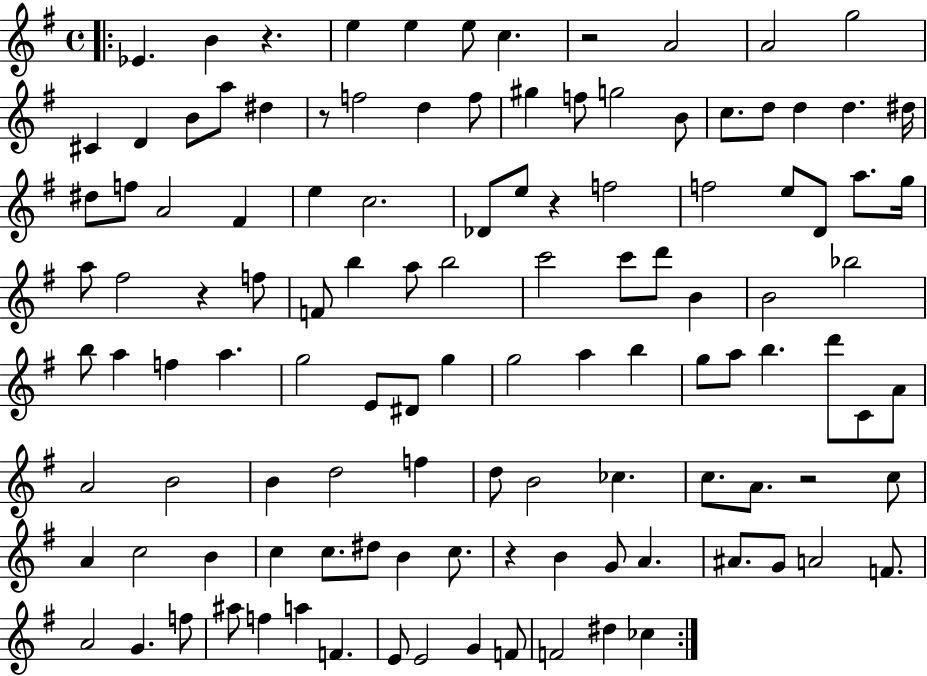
X:1
T:
M:C
L:1/8
K:G
|: _E3 B2 z3 | e2 e2 e c3 | z4 A4 | A4 g4 |
^C2 D2 B a ^d2 | z =f4 d2 =f | ^g2 =f =g4 B | c3/2 d d2 d3 ^d/2 |
^d =f A4 ^F2 | e2 c6 | _D e z2 =f4 | =f4 e D a3/2 g/2 |
a f4 z2 =f | =F b2 a b4 | c'4 c' d' B2 | B4 _b4 |
b a2 =f2 a3 | g4 E ^D g2 | g4 a2 b2 | g a b3 d' C A |
A4 B4 | B2 d4 =f2 | d B4 _c3 | c3/2 A3/2 z4 c |
A2 c4 B2 | c2 c3/2 ^d B2 c3/2 | z2 B2 G A3 | ^A3/2 G =A4 =F3/2 |
A4 G3 =f | ^a =f2 =a2 =F3 | E E4 G2 =F | =F4 ^d2 _c2 :|